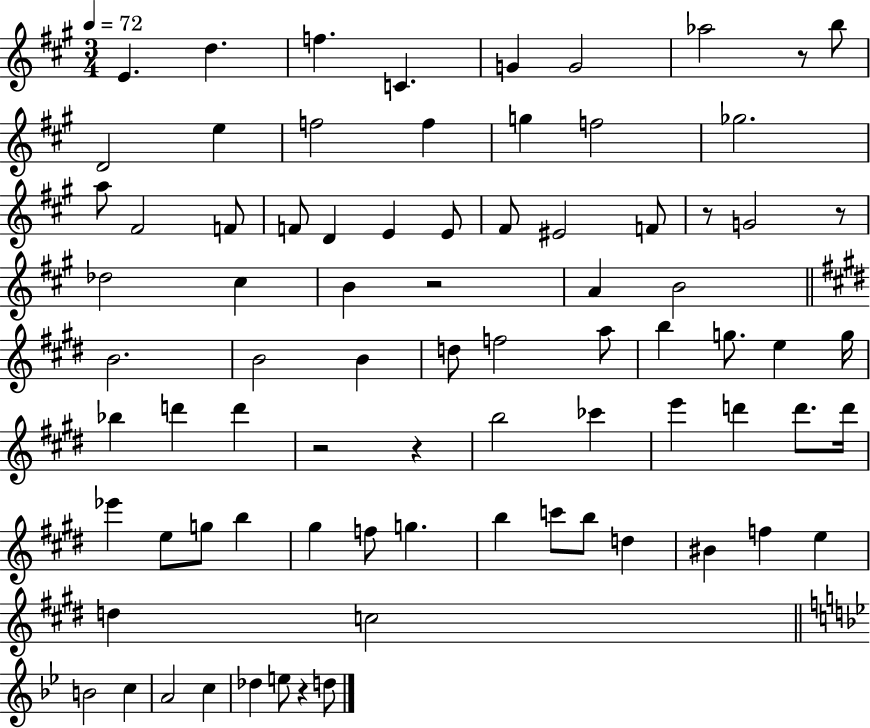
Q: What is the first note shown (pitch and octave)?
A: E4